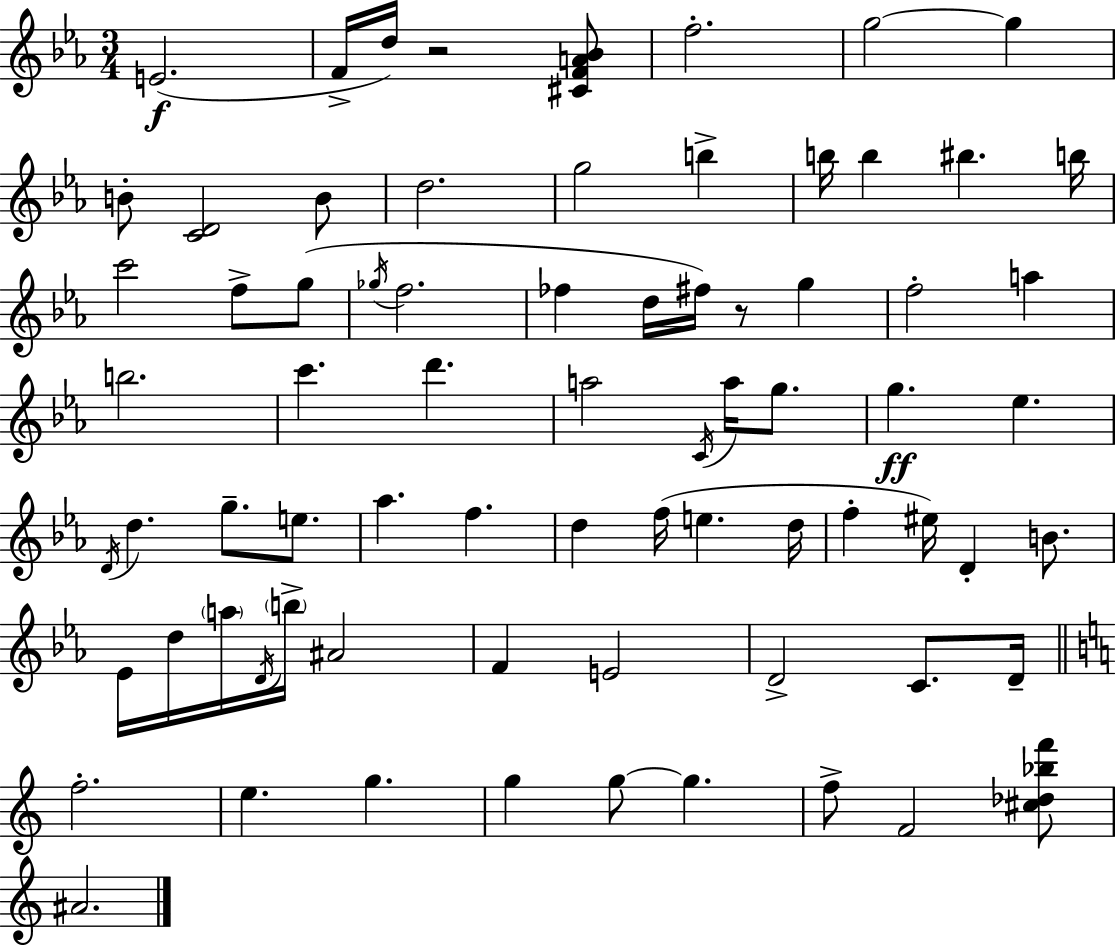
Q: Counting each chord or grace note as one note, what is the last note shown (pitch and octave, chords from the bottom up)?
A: A#4